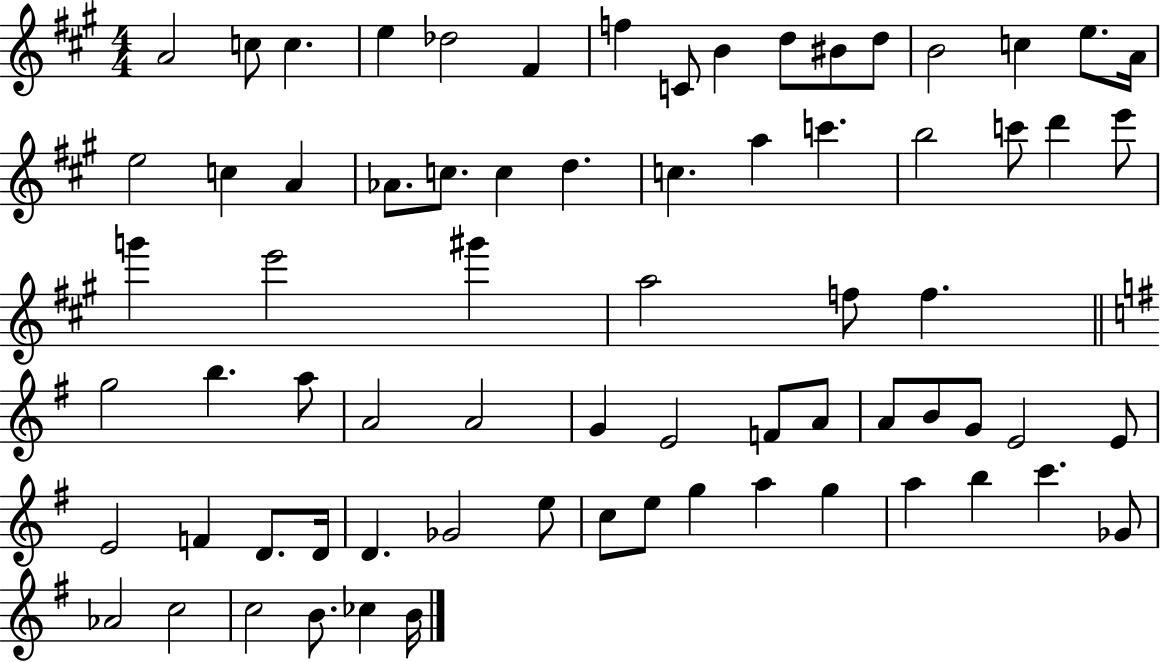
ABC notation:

X:1
T:
M:4/4
L:1/8
K:A
A4 =c =c3 | e2 _d4 F2 | =f2 =C B2 d ^B d | B4 =c2 e3/2 A/2 |
e4 =c2 A2 | _A3/2 =c3/2 =c2 d3 | =c3 a2 =c'3 | b4 =c' d'2 e' |
=g'2 e'4 ^g'2 | a4 =f =f3 ||
K:G
g4 b3 a | A4 A4 | G2 E4 =F A | A B G E4 E |
E4 =F2 D3/2 D/2 | D3 _G4 e | c e g2 a2 g2 | a2 b2 c'3 _G |
_A4 c4 | c4 B3/2 _c2 B/2 |]